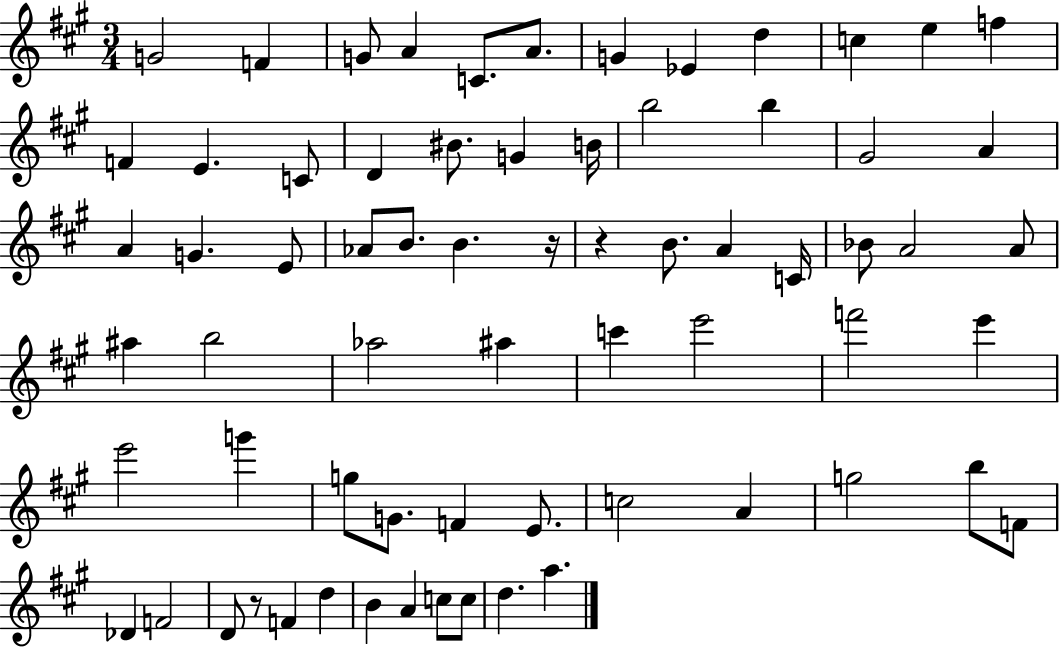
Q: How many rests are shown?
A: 3